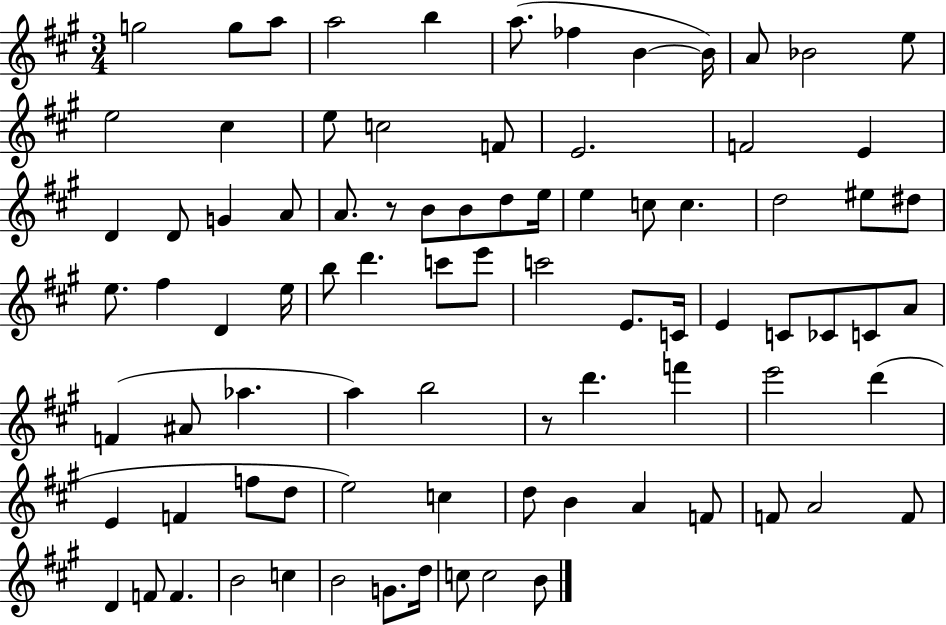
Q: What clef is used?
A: treble